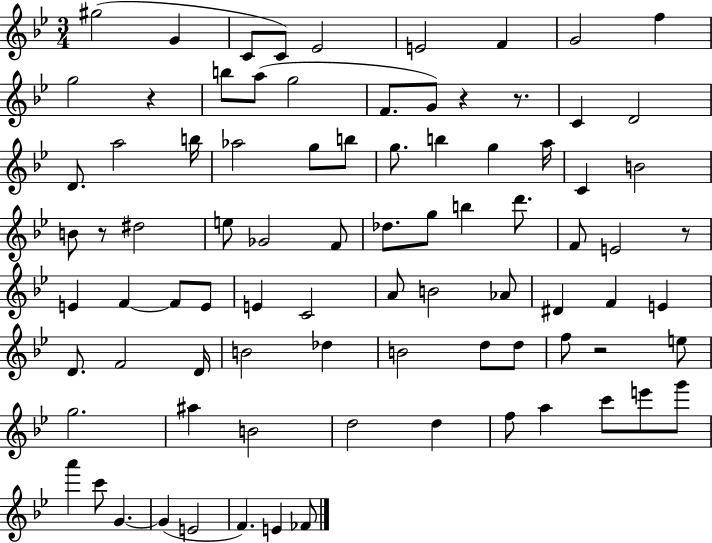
G#5/h G4/q C4/e C4/e Eb4/h E4/h F4/q G4/h F5/q G5/h R/q B5/e A5/e G5/h F4/e. G4/e R/q R/e. C4/q D4/h D4/e. A5/h B5/s Ab5/h G5/e B5/e G5/e. B5/q G5/q A5/s C4/q B4/h B4/e R/e D#5/h E5/e Gb4/h F4/e Db5/e. G5/e B5/q D6/e. F4/e E4/h R/e E4/q F4/q F4/e E4/e E4/q C4/h A4/e B4/h Ab4/e D#4/q F4/q E4/q D4/e. F4/h D4/s B4/h Db5/q B4/h D5/e D5/e F5/e R/h E5/e G5/h. A#5/q B4/h D5/h D5/q F5/e A5/q C6/e E6/e G6/e A6/q C6/e G4/q. G4/q E4/h F4/q. E4/q Fb4/e